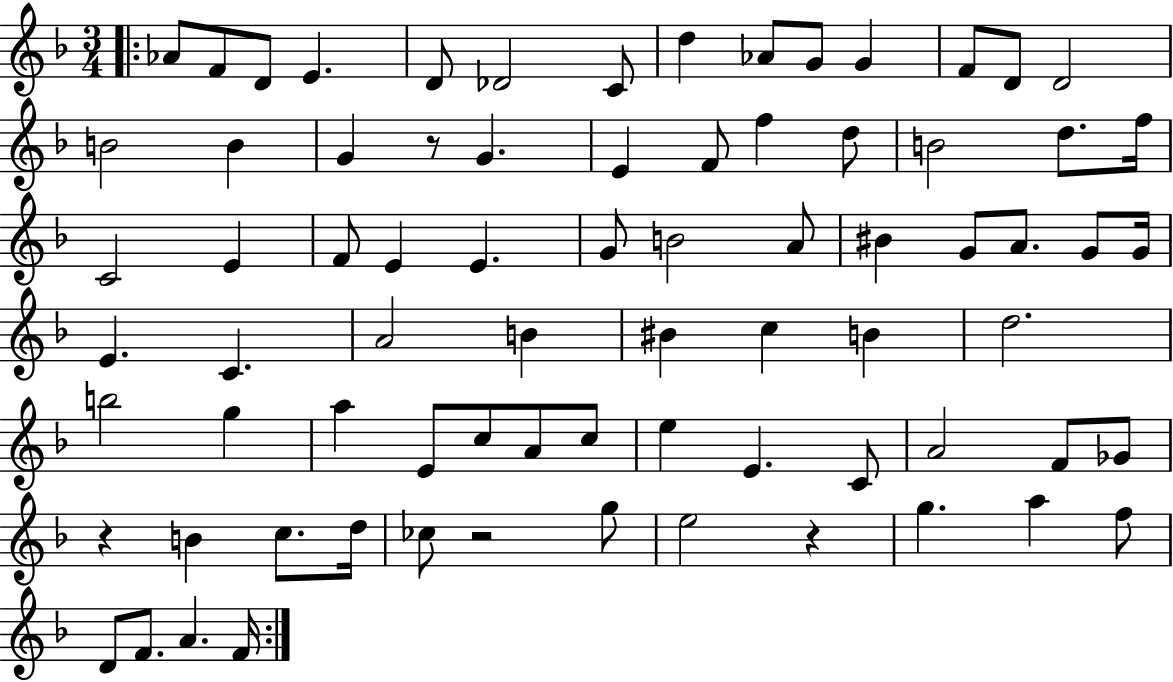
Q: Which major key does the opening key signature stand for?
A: F major